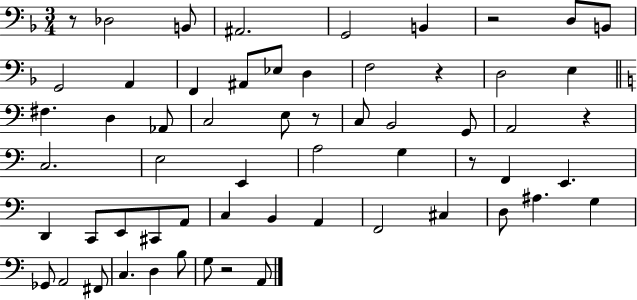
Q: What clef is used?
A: bass